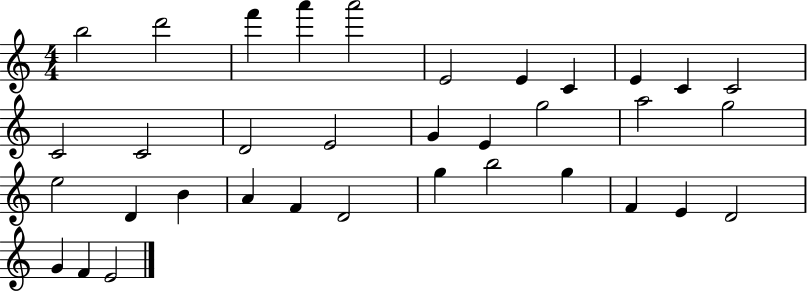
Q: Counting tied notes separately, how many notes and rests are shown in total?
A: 35